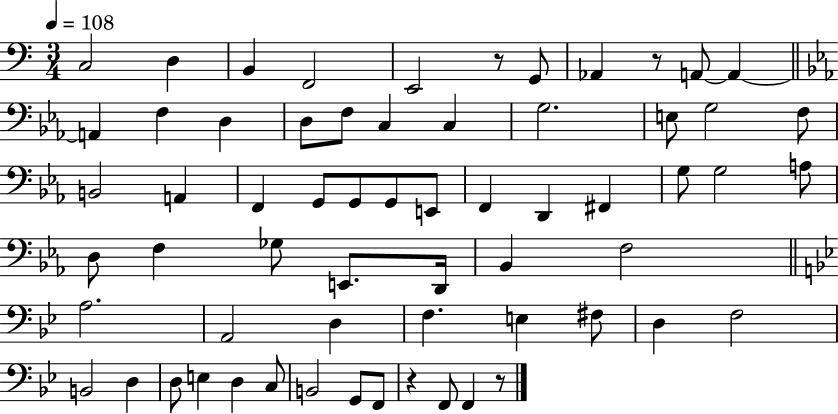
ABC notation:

X:1
T:
M:3/4
L:1/8
Q:1/4=108
K:C clef=bass
C,4 D,2 | B,,2 F,,4 | E,,4 z G,, | _A,,2 z =A,,- =A,,2- ||
K:Eb clef=bass
=A,,2 F,2 D,2 | D, F, C,2 C,2 | G,6 | =E, G,4 F, |
=B,,4 =A,,2 | F,,2 G,, G,, G,, =E,, | F,,2 D,,2 ^F,,2 | G, G,4 =A, |
D, F,2 _G, =E,,3/2 D,,/2 | B,,2 F,4 ||
K:Bb clef=bass
A,6 | A,,4 D,2 | F,3 =E,2 ^F, | D,2 F,4 |
=B,,4 D,2 | D, =E,2 D,2 C, | =B,,4 G,, F,, | z2 F,, F,,2 z |]